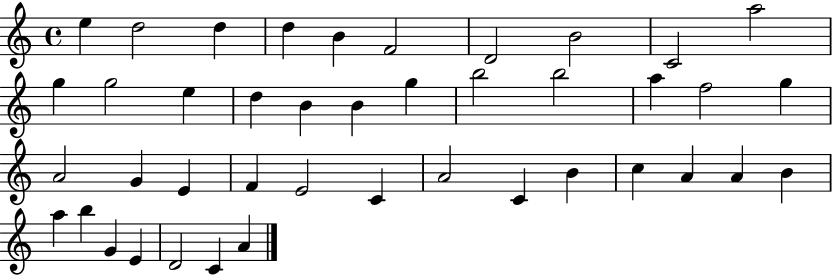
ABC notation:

X:1
T:
M:C
L:1/8
K:C
e2 d4 d2 | d2 B2 F4 | D4 B4 | C4 a4 |
g2 g4 e2 | d2 B2 B2 g2 | b4 b4 | a2 f4 g2 |
A4 G2 E2 | F2 E4 C2 | A4 C2 B2 | c2 A2 A2 B2 |
a2 b2 G2 E2 | D4 C2 A2 |]